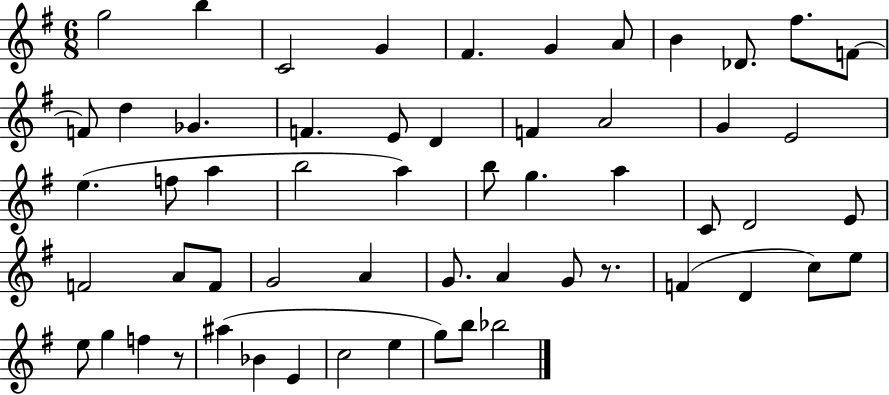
G5/h B5/q C4/h G4/q F#4/q. G4/q A4/e B4/q Db4/e. F#5/e. F4/e F4/e D5/q Gb4/q. F4/q. E4/e D4/q F4/q A4/h G4/q E4/h E5/q. F5/e A5/q B5/h A5/q B5/e G5/q. A5/q C4/e D4/h E4/e F4/h A4/e F4/e G4/h A4/q G4/e. A4/q G4/e R/e. F4/q D4/q C5/e E5/e E5/e G5/q F5/q R/e A#5/q Bb4/q E4/q C5/h E5/q G5/e B5/e Bb5/h